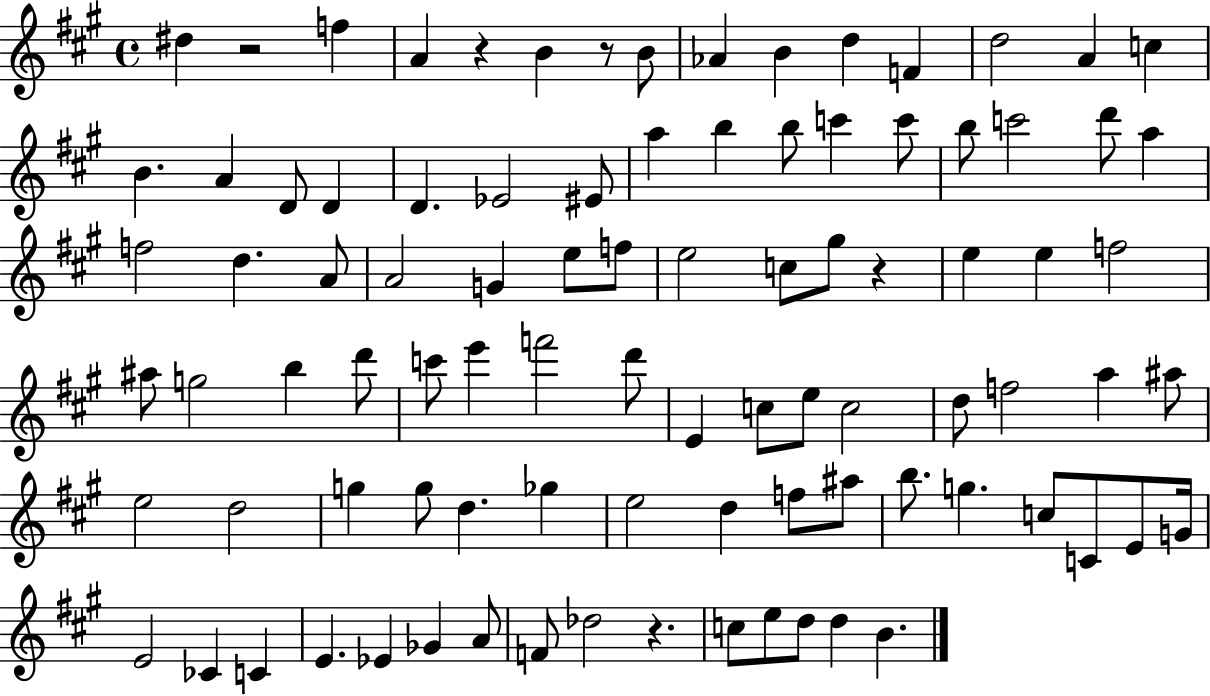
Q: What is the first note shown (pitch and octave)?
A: D#5